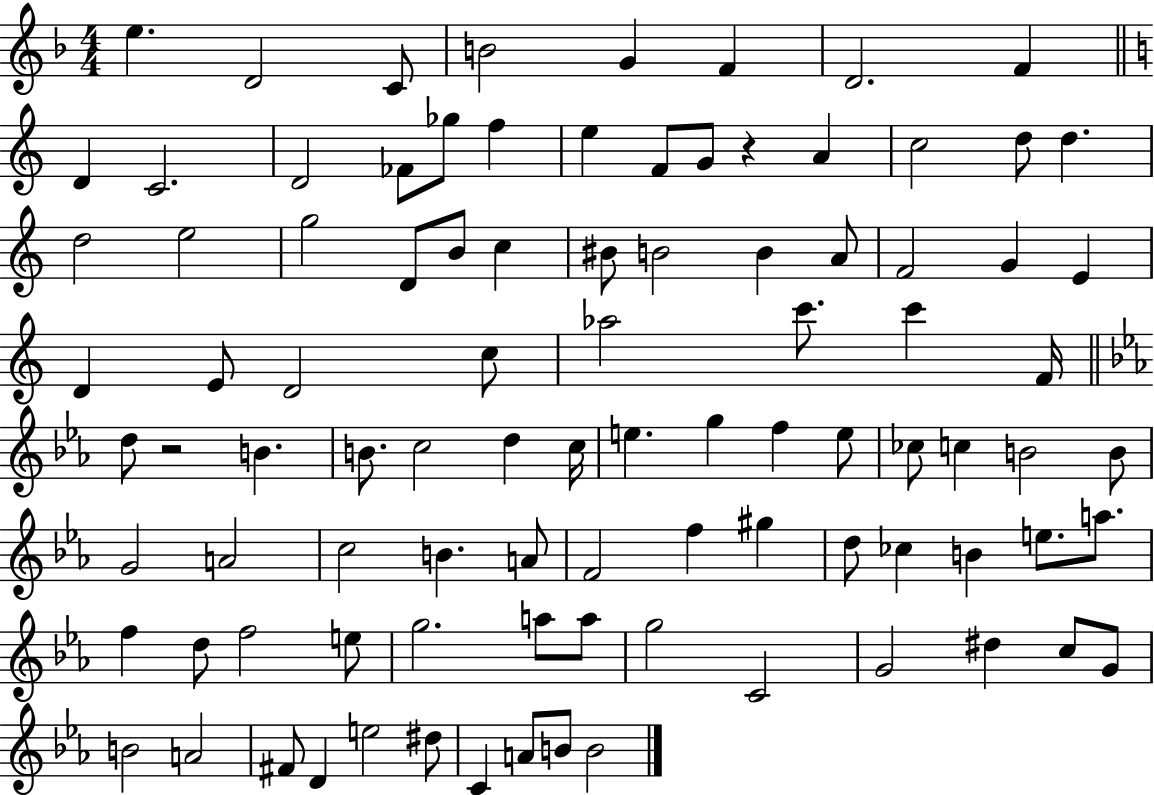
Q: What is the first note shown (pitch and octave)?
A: E5